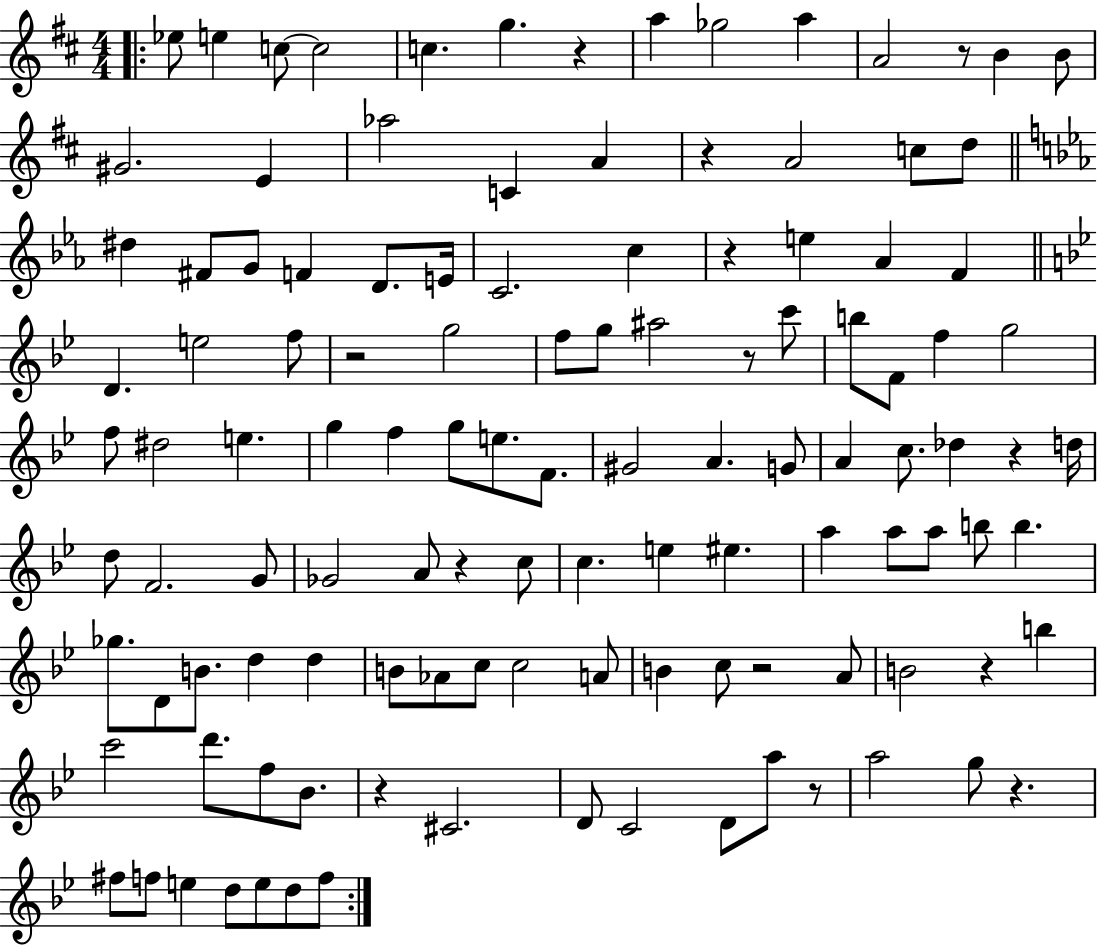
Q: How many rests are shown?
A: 13